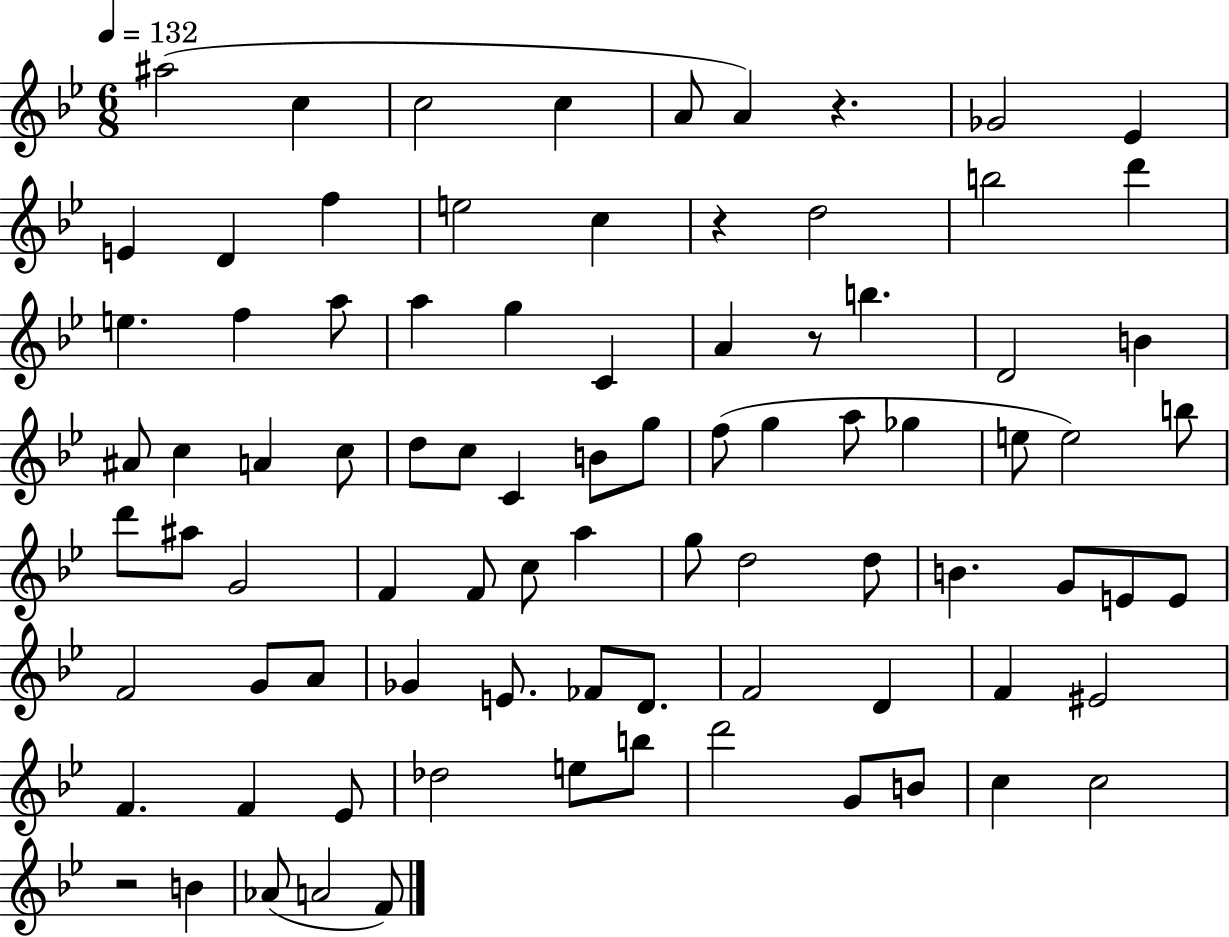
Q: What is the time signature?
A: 6/8